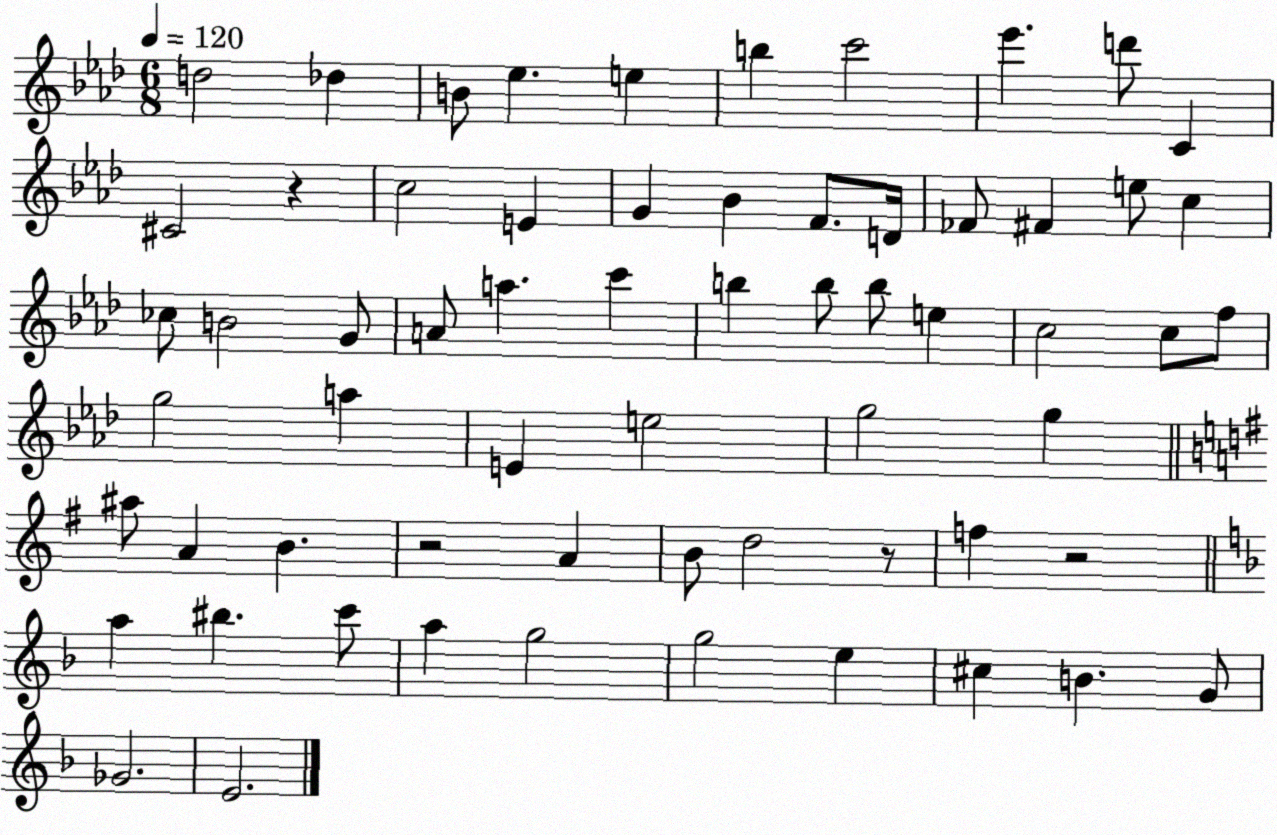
X:1
T:
M:6/8
L:1/8
Q:1/4=120
K:Ab
=d4 _d2 | =B e3 =e2 | =b2 c'4 | e'3 =d' C2 |
^C4 z2 | c4 =E2 | G2 B2 F3/2 =D/2 | _F ^F2 =e c2 |
_c =B4 G | =A =a3 c'2 | =b2 =b =b =e2 | c4 c f |
g4 =a2 | =E2 =e4 | g4 g2 ||
K:G
^a =A2 B3 | z4 A2 | B d4 z | =f2 z4 ||
K:F
a2 ^b3 c' | a2 g4 | g4 e2 | ^c2 =B3 G |
_G6 | E6 |]